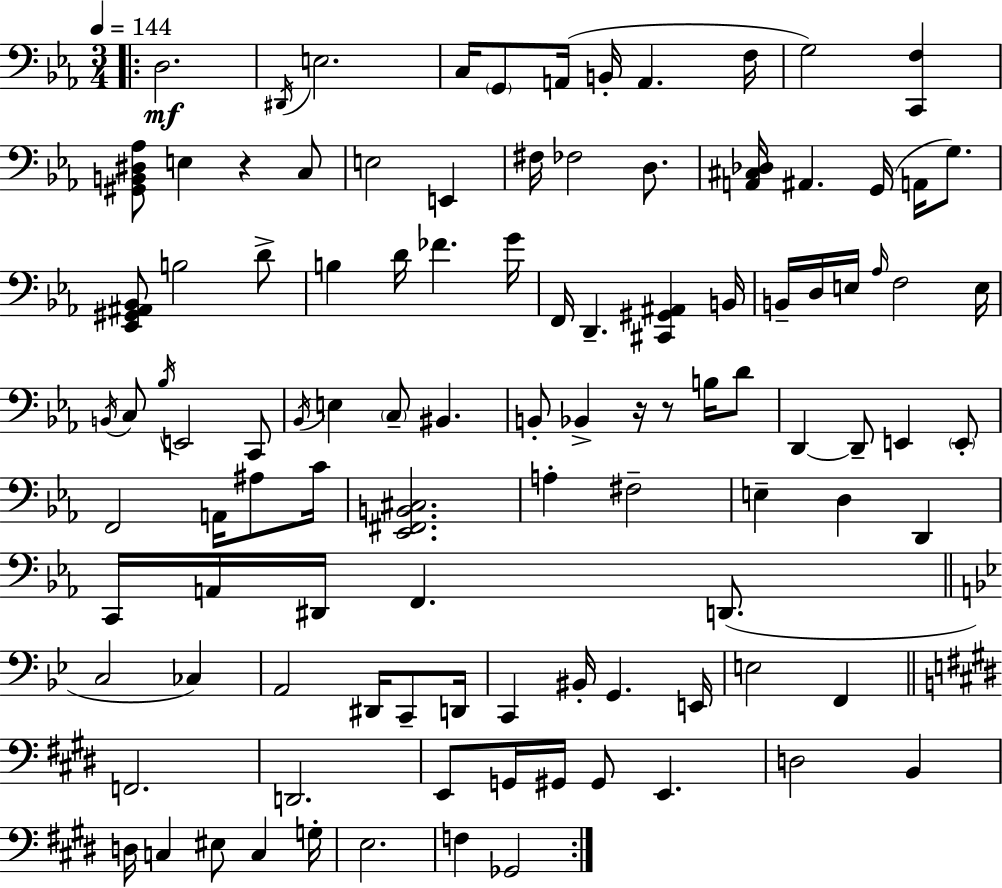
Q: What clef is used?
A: bass